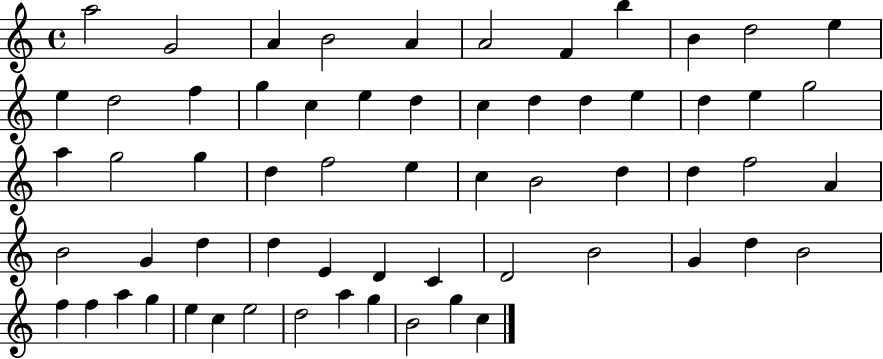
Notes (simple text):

A5/h G4/h A4/q B4/h A4/q A4/h F4/q B5/q B4/q D5/h E5/q E5/q D5/h F5/q G5/q C5/q E5/q D5/q C5/q D5/q D5/q E5/q D5/q E5/q G5/h A5/q G5/h G5/q D5/q F5/h E5/q C5/q B4/h D5/q D5/q F5/h A4/q B4/h G4/q D5/q D5/q E4/q D4/q C4/q D4/h B4/h G4/q D5/q B4/h F5/q F5/q A5/q G5/q E5/q C5/q E5/h D5/h A5/q G5/q B4/h G5/q C5/q